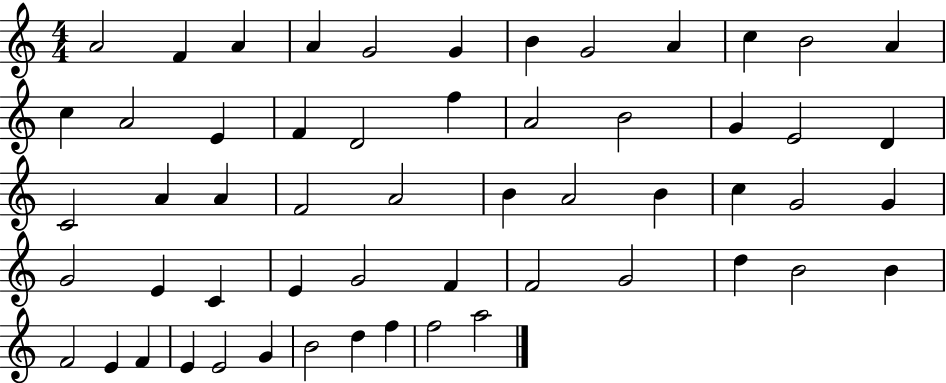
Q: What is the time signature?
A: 4/4